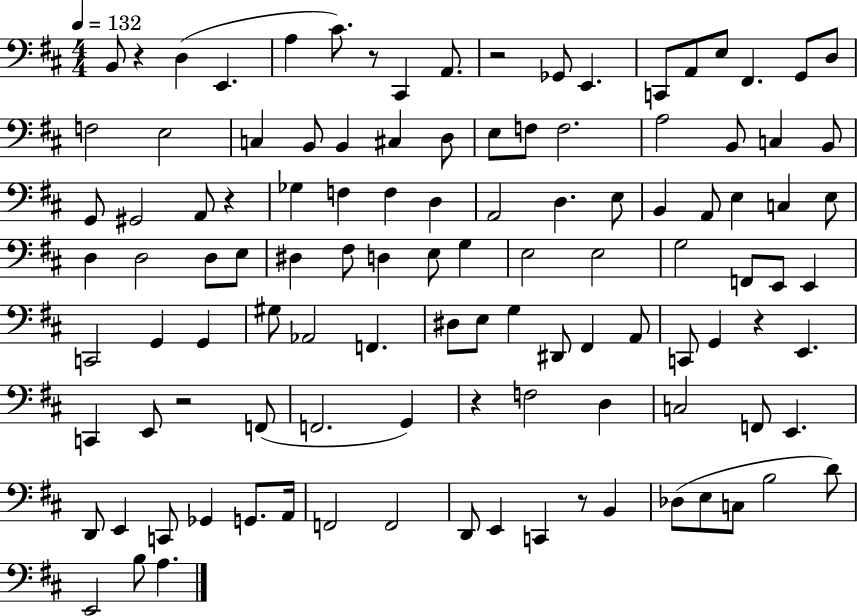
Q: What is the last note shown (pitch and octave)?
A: A3